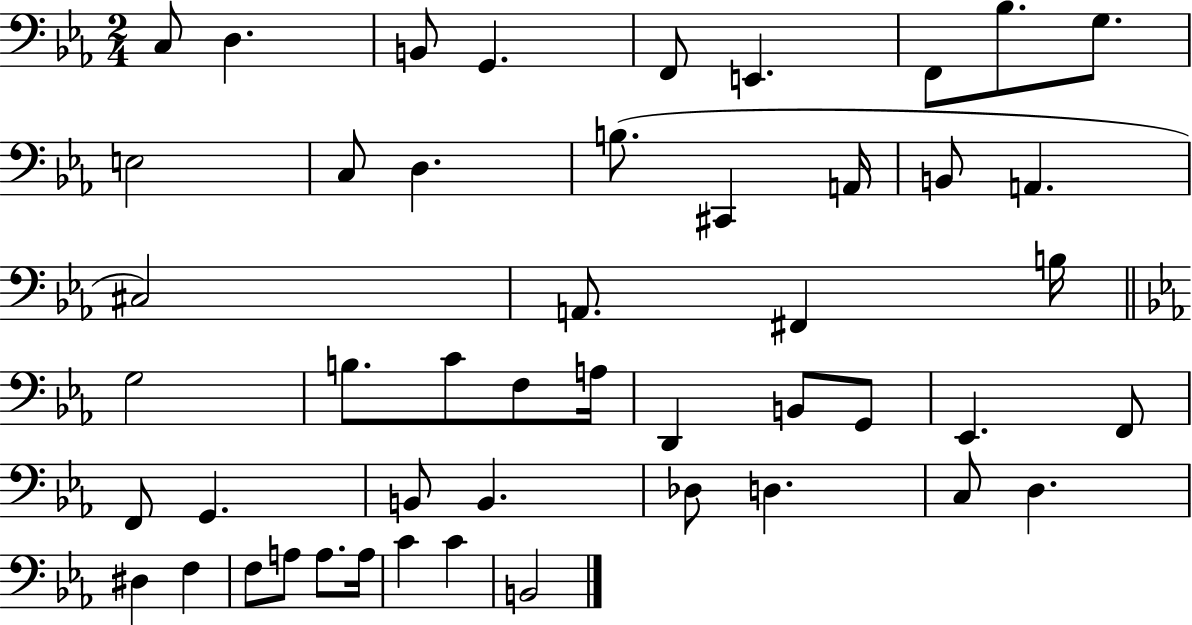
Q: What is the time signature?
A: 2/4